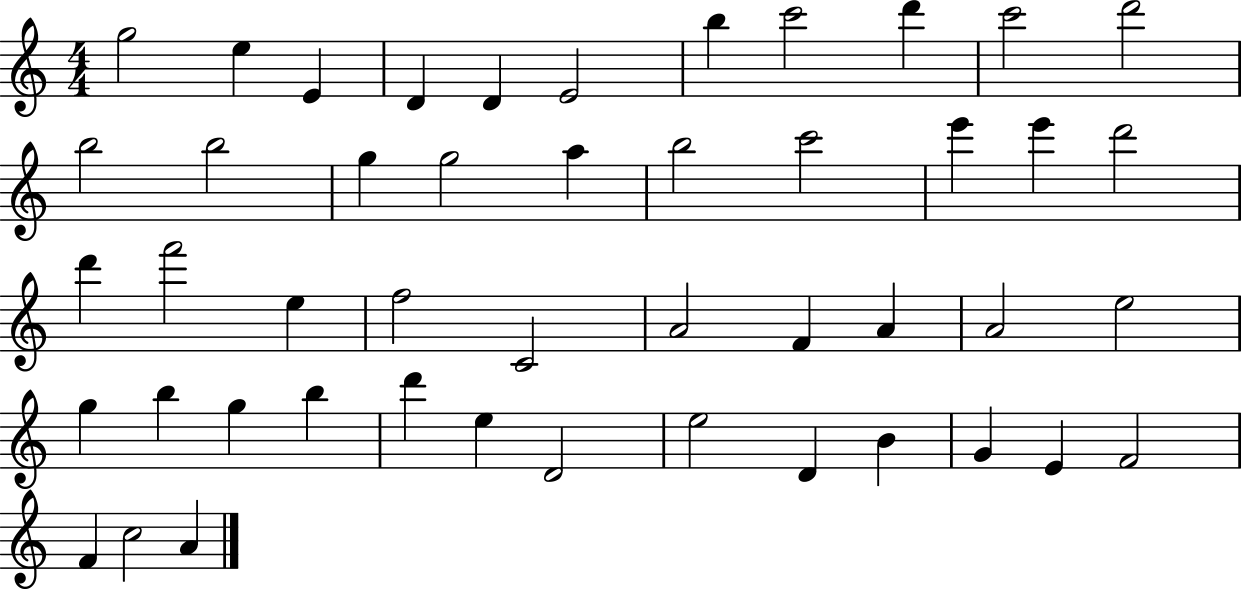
X:1
T:
M:4/4
L:1/8
K:C
g4 e2 E2 | D2 D2 E4 | b2 c'4 d'2 | c'4 d'4 |
b4 b4 | g2 g4 a2 | b4 c'4 | e'2 e'2 d'4 |
d'2 f'4 e2 | f4 C4 | A4 F2 A2 | A4 e4 |
g2 b2 g2 b2 | d'2 e2 D4 | e4 D2 B2 | G2 E2 F4 |
F2 c4 A2 |]